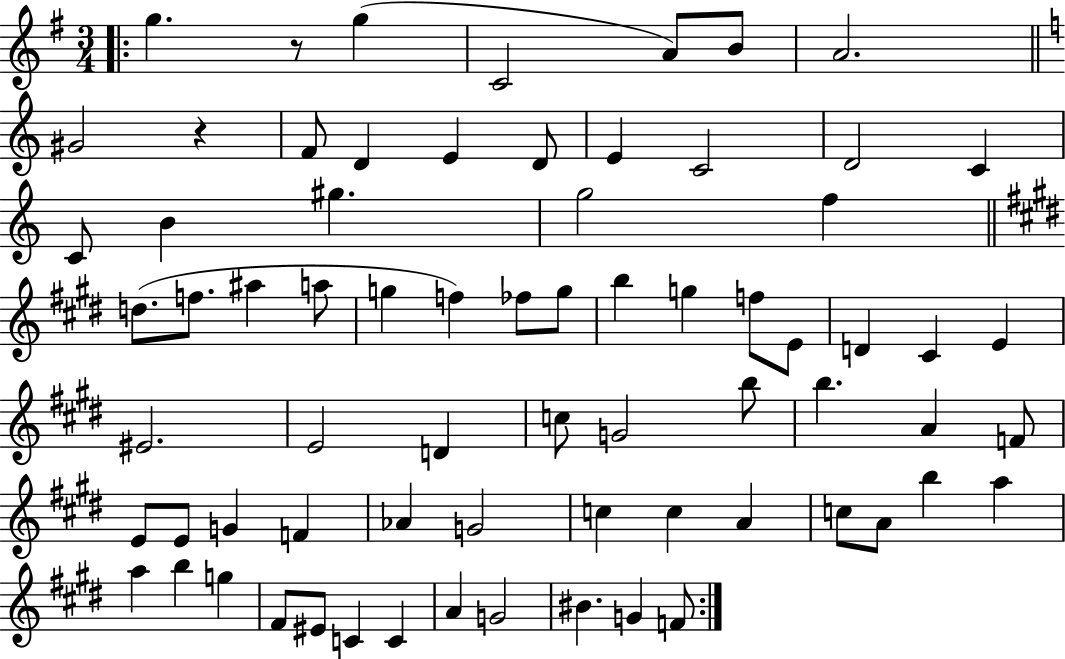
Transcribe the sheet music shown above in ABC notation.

X:1
T:
M:3/4
L:1/8
K:G
|: g3 z (g2 | C4 A) B | A6 ||
K:C
^G4 z2 | F D2 E2 D | E2 C4 | D4 C2 |
C B2 ^g3 | g4 f2 ||
K:E
(=d3/2 =f3/2 ^a2 =a | =g2 =f2) _f =g | b2 =g2 =f E | =D2 C2 E2 |
^E6 | E4 =D2 | =c =G4 b | b3 A2 =F |
E E =G2 =F2 | _A2 =G4 | =c2 =c2 A2 | =c A b2 a2 |
a2 b2 =g2 | F ^E =C2 =C2 | A2 =G4 | ^B3 =G2 =F :|